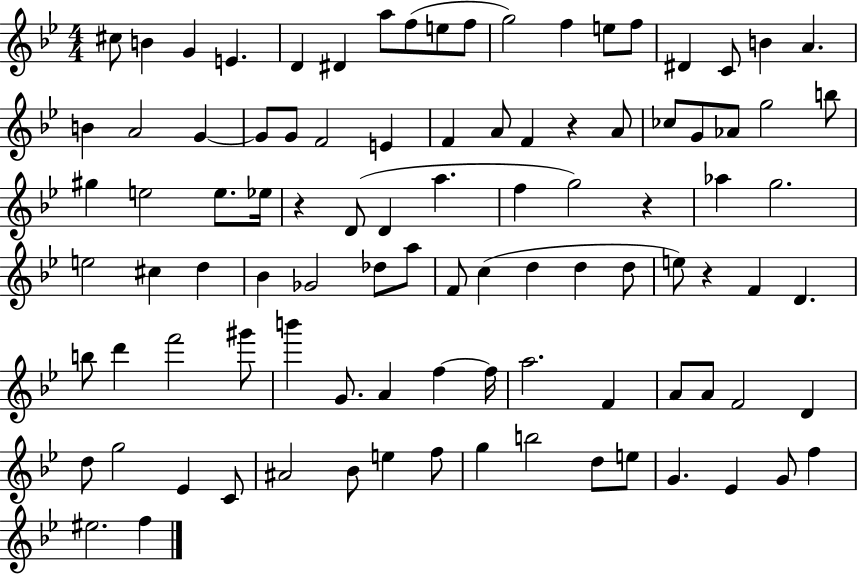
C#5/e B4/q G4/q E4/q. D4/q D#4/q A5/e F5/e E5/e F5/e G5/h F5/q E5/e F5/e D#4/q C4/e B4/q A4/q. B4/q A4/h G4/q G4/e G4/e F4/h E4/q F4/q A4/e F4/q R/q A4/e Cb5/e G4/e Ab4/e G5/h B5/e G#5/q E5/h E5/e. Eb5/s R/q D4/e D4/q A5/q. F5/q G5/h R/q Ab5/q G5/h. E5/h C#5/q D5/q Bb4/q Gb4/h Db5/e A5/e F4/e C5/q D5/q D5/q D5/e E5/e R/q F4/q D4/q. B5/e D6/q F6/h G#6/e B6/q G4/e. A4/q F5/q F5/s A5/h. F4/q A4/e A4/e F4/h D4/q D5/e G5/h Eb4/q C4/e A#4/h Bb4/e E5/q F5/e G5/q B5/h D5/e E5/e G4/q. Eb4/q G4/e F5/q E#5/h. F5/q